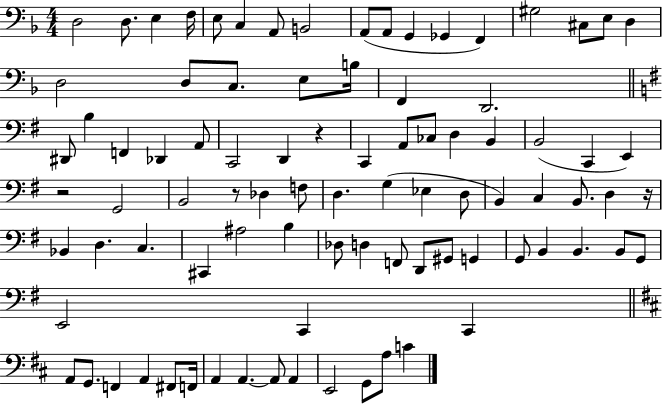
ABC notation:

X:1
T:
M:4/4
L:1/8
K:F clef=bass
D,4 D,3/2 E,2 F,/2 | E, C,2 A,, =B,,4 | (A,, A,, G,,2 _G,,2 F,,2) | ^G,4 ^C, E, D,2 |
D,4 D, C,3/2 E, =B,/2 | F,,2 D,,6 ||
K:G clef=bass
^D,, B,2 =F,,2 _D,,2 A,, | C,,4 D,,2 z2 | C,,2 A,, _C, D,2 B,,2 | (B,,4 C,,2 E,,2) |
z4 G,,4 | B,,4 z _D,2 =F, | D,3 (G,2 _E,2 D, | B,,2) C,2 B,,3/2 D,2 z/2 |
_B,,2 D,3 C,3 | ^C,,2 ^A,4 B,2 | _D, =D,2 =F,, =D,, ^G,, =G,,2 | G,, B,,2 B,,3 B,, G,, |
E,,4 C,,2 C,,2 ||
K:Bm clef=bass
A,, G,,3/2 =F,,2 A,,2 ^F,, =F,,/2 | A,,2 A,,3- A,, A,,2 | E,,4 G,, A, =C2 |]